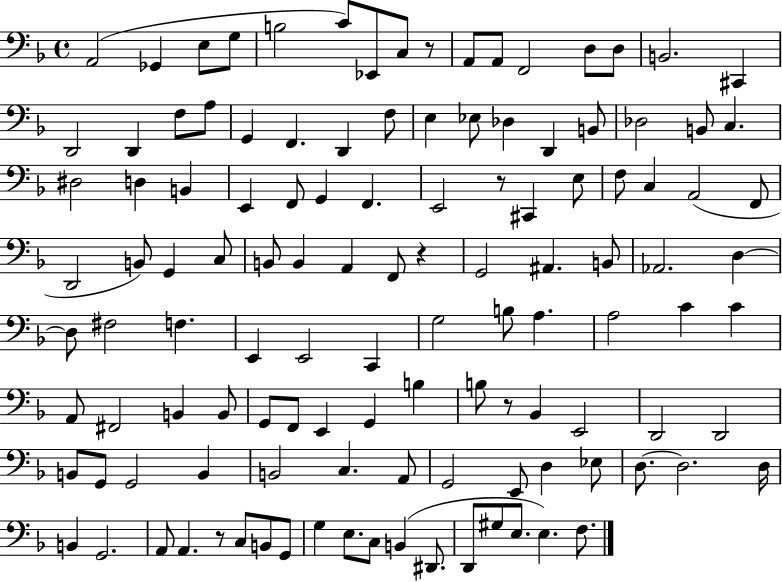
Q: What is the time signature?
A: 4/4